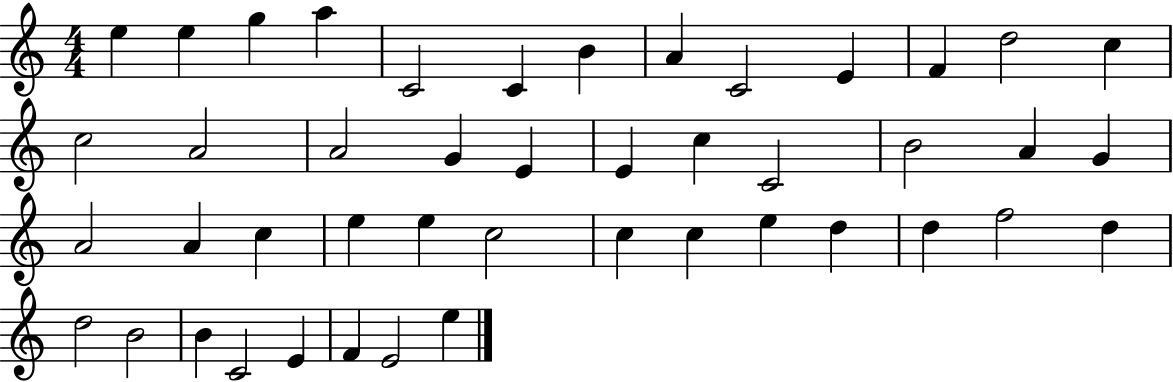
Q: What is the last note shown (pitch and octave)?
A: E5